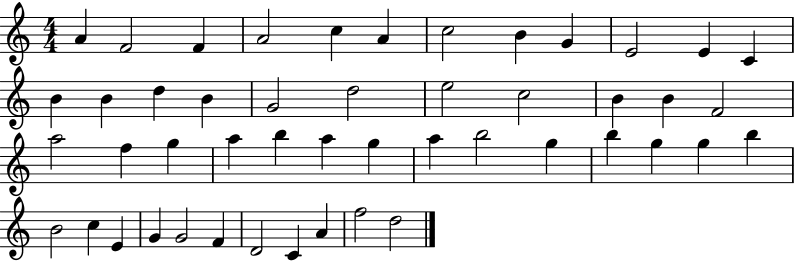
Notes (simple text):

A4/q F4/h F4/q A4/h C5/q A4/q C5/h B4/q G4/q E4/h E4/q C4/q B4/q B4/q D5/q B4/q G4/h D5/h E5/h C5/h B4/q B4/q F4/h A5/h F5/q G5/q A5/q B5/q A5/q G5/q A5/q B5/h G5/q B5/q G5/q G5/q B5/q B4/h C5/q E4/q G4/q G4/h F4/q D4/h C4/q A4/q F5/h D5/h